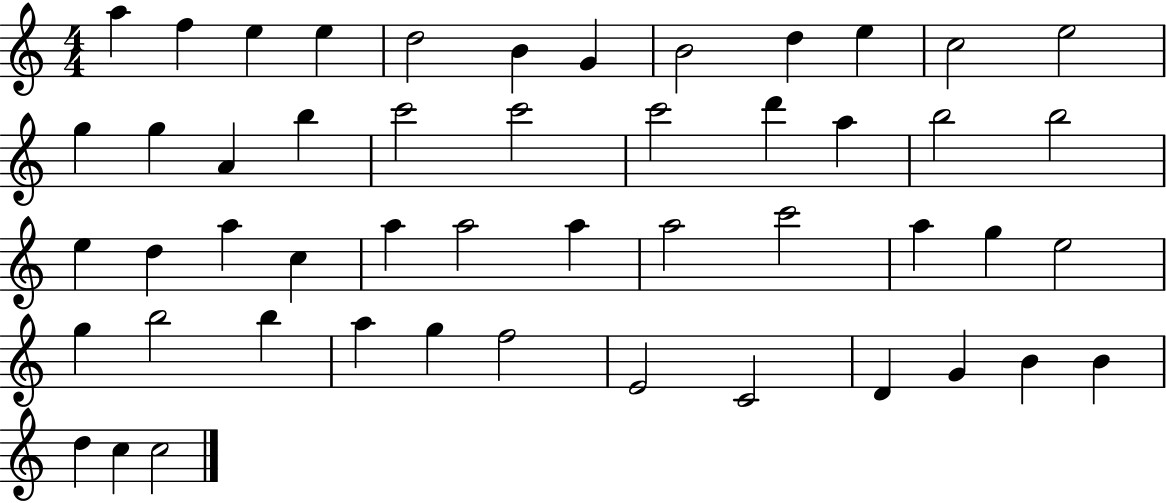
X:1
T:
M:4/4
L:1/8
K:C
a2 f2 e2 e2 | d4 B2 G2 | B4 d2 e2 | c4 e4 |
g2 g2 A2 b2 | c'4 c'4 | c'4 d'2 a2 | b4 b4 |
e2 d2 a2 c2 | a2 a4 a2 | a4 c'4 | a2 g2 e4 |
g2 b4 b2 | a2 g2 f4 | E4 C4 | D2 G2 B2 B2 |
d2 c2 c4 |]